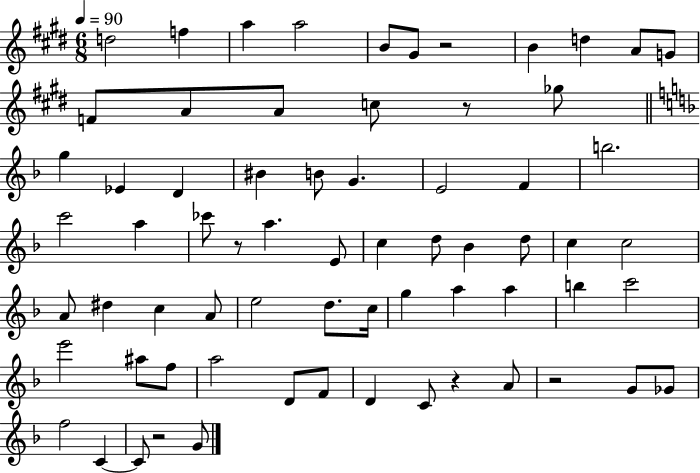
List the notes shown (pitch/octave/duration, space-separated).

D5/h F5/q A5/q A5/h B4/e G#4/e R/h B4/q D5/q A4/e G4/e F4/e A4/e A4/e C5/e R/e Gb5/e G5/q Eb4/q D4/q B#4/q B4/e G4/q. E4/h F4/q B5/h. C6/h A5/q Cb6/e R/e A5/q. E4/e C5/q D5/e Bb4/q D5/e C5/q C5/h A4/e D#5/q C5/q A4/e E5/h D5/e. C5/s G5/q A5/q A5/q B5/q C6/h E6/h A#5/e F5/e A5/h D4/e F4/e D4/q C4/e R/q A4/e R/h G4/e Gb4/e F5/h C4/q C4/e R/h G4/e